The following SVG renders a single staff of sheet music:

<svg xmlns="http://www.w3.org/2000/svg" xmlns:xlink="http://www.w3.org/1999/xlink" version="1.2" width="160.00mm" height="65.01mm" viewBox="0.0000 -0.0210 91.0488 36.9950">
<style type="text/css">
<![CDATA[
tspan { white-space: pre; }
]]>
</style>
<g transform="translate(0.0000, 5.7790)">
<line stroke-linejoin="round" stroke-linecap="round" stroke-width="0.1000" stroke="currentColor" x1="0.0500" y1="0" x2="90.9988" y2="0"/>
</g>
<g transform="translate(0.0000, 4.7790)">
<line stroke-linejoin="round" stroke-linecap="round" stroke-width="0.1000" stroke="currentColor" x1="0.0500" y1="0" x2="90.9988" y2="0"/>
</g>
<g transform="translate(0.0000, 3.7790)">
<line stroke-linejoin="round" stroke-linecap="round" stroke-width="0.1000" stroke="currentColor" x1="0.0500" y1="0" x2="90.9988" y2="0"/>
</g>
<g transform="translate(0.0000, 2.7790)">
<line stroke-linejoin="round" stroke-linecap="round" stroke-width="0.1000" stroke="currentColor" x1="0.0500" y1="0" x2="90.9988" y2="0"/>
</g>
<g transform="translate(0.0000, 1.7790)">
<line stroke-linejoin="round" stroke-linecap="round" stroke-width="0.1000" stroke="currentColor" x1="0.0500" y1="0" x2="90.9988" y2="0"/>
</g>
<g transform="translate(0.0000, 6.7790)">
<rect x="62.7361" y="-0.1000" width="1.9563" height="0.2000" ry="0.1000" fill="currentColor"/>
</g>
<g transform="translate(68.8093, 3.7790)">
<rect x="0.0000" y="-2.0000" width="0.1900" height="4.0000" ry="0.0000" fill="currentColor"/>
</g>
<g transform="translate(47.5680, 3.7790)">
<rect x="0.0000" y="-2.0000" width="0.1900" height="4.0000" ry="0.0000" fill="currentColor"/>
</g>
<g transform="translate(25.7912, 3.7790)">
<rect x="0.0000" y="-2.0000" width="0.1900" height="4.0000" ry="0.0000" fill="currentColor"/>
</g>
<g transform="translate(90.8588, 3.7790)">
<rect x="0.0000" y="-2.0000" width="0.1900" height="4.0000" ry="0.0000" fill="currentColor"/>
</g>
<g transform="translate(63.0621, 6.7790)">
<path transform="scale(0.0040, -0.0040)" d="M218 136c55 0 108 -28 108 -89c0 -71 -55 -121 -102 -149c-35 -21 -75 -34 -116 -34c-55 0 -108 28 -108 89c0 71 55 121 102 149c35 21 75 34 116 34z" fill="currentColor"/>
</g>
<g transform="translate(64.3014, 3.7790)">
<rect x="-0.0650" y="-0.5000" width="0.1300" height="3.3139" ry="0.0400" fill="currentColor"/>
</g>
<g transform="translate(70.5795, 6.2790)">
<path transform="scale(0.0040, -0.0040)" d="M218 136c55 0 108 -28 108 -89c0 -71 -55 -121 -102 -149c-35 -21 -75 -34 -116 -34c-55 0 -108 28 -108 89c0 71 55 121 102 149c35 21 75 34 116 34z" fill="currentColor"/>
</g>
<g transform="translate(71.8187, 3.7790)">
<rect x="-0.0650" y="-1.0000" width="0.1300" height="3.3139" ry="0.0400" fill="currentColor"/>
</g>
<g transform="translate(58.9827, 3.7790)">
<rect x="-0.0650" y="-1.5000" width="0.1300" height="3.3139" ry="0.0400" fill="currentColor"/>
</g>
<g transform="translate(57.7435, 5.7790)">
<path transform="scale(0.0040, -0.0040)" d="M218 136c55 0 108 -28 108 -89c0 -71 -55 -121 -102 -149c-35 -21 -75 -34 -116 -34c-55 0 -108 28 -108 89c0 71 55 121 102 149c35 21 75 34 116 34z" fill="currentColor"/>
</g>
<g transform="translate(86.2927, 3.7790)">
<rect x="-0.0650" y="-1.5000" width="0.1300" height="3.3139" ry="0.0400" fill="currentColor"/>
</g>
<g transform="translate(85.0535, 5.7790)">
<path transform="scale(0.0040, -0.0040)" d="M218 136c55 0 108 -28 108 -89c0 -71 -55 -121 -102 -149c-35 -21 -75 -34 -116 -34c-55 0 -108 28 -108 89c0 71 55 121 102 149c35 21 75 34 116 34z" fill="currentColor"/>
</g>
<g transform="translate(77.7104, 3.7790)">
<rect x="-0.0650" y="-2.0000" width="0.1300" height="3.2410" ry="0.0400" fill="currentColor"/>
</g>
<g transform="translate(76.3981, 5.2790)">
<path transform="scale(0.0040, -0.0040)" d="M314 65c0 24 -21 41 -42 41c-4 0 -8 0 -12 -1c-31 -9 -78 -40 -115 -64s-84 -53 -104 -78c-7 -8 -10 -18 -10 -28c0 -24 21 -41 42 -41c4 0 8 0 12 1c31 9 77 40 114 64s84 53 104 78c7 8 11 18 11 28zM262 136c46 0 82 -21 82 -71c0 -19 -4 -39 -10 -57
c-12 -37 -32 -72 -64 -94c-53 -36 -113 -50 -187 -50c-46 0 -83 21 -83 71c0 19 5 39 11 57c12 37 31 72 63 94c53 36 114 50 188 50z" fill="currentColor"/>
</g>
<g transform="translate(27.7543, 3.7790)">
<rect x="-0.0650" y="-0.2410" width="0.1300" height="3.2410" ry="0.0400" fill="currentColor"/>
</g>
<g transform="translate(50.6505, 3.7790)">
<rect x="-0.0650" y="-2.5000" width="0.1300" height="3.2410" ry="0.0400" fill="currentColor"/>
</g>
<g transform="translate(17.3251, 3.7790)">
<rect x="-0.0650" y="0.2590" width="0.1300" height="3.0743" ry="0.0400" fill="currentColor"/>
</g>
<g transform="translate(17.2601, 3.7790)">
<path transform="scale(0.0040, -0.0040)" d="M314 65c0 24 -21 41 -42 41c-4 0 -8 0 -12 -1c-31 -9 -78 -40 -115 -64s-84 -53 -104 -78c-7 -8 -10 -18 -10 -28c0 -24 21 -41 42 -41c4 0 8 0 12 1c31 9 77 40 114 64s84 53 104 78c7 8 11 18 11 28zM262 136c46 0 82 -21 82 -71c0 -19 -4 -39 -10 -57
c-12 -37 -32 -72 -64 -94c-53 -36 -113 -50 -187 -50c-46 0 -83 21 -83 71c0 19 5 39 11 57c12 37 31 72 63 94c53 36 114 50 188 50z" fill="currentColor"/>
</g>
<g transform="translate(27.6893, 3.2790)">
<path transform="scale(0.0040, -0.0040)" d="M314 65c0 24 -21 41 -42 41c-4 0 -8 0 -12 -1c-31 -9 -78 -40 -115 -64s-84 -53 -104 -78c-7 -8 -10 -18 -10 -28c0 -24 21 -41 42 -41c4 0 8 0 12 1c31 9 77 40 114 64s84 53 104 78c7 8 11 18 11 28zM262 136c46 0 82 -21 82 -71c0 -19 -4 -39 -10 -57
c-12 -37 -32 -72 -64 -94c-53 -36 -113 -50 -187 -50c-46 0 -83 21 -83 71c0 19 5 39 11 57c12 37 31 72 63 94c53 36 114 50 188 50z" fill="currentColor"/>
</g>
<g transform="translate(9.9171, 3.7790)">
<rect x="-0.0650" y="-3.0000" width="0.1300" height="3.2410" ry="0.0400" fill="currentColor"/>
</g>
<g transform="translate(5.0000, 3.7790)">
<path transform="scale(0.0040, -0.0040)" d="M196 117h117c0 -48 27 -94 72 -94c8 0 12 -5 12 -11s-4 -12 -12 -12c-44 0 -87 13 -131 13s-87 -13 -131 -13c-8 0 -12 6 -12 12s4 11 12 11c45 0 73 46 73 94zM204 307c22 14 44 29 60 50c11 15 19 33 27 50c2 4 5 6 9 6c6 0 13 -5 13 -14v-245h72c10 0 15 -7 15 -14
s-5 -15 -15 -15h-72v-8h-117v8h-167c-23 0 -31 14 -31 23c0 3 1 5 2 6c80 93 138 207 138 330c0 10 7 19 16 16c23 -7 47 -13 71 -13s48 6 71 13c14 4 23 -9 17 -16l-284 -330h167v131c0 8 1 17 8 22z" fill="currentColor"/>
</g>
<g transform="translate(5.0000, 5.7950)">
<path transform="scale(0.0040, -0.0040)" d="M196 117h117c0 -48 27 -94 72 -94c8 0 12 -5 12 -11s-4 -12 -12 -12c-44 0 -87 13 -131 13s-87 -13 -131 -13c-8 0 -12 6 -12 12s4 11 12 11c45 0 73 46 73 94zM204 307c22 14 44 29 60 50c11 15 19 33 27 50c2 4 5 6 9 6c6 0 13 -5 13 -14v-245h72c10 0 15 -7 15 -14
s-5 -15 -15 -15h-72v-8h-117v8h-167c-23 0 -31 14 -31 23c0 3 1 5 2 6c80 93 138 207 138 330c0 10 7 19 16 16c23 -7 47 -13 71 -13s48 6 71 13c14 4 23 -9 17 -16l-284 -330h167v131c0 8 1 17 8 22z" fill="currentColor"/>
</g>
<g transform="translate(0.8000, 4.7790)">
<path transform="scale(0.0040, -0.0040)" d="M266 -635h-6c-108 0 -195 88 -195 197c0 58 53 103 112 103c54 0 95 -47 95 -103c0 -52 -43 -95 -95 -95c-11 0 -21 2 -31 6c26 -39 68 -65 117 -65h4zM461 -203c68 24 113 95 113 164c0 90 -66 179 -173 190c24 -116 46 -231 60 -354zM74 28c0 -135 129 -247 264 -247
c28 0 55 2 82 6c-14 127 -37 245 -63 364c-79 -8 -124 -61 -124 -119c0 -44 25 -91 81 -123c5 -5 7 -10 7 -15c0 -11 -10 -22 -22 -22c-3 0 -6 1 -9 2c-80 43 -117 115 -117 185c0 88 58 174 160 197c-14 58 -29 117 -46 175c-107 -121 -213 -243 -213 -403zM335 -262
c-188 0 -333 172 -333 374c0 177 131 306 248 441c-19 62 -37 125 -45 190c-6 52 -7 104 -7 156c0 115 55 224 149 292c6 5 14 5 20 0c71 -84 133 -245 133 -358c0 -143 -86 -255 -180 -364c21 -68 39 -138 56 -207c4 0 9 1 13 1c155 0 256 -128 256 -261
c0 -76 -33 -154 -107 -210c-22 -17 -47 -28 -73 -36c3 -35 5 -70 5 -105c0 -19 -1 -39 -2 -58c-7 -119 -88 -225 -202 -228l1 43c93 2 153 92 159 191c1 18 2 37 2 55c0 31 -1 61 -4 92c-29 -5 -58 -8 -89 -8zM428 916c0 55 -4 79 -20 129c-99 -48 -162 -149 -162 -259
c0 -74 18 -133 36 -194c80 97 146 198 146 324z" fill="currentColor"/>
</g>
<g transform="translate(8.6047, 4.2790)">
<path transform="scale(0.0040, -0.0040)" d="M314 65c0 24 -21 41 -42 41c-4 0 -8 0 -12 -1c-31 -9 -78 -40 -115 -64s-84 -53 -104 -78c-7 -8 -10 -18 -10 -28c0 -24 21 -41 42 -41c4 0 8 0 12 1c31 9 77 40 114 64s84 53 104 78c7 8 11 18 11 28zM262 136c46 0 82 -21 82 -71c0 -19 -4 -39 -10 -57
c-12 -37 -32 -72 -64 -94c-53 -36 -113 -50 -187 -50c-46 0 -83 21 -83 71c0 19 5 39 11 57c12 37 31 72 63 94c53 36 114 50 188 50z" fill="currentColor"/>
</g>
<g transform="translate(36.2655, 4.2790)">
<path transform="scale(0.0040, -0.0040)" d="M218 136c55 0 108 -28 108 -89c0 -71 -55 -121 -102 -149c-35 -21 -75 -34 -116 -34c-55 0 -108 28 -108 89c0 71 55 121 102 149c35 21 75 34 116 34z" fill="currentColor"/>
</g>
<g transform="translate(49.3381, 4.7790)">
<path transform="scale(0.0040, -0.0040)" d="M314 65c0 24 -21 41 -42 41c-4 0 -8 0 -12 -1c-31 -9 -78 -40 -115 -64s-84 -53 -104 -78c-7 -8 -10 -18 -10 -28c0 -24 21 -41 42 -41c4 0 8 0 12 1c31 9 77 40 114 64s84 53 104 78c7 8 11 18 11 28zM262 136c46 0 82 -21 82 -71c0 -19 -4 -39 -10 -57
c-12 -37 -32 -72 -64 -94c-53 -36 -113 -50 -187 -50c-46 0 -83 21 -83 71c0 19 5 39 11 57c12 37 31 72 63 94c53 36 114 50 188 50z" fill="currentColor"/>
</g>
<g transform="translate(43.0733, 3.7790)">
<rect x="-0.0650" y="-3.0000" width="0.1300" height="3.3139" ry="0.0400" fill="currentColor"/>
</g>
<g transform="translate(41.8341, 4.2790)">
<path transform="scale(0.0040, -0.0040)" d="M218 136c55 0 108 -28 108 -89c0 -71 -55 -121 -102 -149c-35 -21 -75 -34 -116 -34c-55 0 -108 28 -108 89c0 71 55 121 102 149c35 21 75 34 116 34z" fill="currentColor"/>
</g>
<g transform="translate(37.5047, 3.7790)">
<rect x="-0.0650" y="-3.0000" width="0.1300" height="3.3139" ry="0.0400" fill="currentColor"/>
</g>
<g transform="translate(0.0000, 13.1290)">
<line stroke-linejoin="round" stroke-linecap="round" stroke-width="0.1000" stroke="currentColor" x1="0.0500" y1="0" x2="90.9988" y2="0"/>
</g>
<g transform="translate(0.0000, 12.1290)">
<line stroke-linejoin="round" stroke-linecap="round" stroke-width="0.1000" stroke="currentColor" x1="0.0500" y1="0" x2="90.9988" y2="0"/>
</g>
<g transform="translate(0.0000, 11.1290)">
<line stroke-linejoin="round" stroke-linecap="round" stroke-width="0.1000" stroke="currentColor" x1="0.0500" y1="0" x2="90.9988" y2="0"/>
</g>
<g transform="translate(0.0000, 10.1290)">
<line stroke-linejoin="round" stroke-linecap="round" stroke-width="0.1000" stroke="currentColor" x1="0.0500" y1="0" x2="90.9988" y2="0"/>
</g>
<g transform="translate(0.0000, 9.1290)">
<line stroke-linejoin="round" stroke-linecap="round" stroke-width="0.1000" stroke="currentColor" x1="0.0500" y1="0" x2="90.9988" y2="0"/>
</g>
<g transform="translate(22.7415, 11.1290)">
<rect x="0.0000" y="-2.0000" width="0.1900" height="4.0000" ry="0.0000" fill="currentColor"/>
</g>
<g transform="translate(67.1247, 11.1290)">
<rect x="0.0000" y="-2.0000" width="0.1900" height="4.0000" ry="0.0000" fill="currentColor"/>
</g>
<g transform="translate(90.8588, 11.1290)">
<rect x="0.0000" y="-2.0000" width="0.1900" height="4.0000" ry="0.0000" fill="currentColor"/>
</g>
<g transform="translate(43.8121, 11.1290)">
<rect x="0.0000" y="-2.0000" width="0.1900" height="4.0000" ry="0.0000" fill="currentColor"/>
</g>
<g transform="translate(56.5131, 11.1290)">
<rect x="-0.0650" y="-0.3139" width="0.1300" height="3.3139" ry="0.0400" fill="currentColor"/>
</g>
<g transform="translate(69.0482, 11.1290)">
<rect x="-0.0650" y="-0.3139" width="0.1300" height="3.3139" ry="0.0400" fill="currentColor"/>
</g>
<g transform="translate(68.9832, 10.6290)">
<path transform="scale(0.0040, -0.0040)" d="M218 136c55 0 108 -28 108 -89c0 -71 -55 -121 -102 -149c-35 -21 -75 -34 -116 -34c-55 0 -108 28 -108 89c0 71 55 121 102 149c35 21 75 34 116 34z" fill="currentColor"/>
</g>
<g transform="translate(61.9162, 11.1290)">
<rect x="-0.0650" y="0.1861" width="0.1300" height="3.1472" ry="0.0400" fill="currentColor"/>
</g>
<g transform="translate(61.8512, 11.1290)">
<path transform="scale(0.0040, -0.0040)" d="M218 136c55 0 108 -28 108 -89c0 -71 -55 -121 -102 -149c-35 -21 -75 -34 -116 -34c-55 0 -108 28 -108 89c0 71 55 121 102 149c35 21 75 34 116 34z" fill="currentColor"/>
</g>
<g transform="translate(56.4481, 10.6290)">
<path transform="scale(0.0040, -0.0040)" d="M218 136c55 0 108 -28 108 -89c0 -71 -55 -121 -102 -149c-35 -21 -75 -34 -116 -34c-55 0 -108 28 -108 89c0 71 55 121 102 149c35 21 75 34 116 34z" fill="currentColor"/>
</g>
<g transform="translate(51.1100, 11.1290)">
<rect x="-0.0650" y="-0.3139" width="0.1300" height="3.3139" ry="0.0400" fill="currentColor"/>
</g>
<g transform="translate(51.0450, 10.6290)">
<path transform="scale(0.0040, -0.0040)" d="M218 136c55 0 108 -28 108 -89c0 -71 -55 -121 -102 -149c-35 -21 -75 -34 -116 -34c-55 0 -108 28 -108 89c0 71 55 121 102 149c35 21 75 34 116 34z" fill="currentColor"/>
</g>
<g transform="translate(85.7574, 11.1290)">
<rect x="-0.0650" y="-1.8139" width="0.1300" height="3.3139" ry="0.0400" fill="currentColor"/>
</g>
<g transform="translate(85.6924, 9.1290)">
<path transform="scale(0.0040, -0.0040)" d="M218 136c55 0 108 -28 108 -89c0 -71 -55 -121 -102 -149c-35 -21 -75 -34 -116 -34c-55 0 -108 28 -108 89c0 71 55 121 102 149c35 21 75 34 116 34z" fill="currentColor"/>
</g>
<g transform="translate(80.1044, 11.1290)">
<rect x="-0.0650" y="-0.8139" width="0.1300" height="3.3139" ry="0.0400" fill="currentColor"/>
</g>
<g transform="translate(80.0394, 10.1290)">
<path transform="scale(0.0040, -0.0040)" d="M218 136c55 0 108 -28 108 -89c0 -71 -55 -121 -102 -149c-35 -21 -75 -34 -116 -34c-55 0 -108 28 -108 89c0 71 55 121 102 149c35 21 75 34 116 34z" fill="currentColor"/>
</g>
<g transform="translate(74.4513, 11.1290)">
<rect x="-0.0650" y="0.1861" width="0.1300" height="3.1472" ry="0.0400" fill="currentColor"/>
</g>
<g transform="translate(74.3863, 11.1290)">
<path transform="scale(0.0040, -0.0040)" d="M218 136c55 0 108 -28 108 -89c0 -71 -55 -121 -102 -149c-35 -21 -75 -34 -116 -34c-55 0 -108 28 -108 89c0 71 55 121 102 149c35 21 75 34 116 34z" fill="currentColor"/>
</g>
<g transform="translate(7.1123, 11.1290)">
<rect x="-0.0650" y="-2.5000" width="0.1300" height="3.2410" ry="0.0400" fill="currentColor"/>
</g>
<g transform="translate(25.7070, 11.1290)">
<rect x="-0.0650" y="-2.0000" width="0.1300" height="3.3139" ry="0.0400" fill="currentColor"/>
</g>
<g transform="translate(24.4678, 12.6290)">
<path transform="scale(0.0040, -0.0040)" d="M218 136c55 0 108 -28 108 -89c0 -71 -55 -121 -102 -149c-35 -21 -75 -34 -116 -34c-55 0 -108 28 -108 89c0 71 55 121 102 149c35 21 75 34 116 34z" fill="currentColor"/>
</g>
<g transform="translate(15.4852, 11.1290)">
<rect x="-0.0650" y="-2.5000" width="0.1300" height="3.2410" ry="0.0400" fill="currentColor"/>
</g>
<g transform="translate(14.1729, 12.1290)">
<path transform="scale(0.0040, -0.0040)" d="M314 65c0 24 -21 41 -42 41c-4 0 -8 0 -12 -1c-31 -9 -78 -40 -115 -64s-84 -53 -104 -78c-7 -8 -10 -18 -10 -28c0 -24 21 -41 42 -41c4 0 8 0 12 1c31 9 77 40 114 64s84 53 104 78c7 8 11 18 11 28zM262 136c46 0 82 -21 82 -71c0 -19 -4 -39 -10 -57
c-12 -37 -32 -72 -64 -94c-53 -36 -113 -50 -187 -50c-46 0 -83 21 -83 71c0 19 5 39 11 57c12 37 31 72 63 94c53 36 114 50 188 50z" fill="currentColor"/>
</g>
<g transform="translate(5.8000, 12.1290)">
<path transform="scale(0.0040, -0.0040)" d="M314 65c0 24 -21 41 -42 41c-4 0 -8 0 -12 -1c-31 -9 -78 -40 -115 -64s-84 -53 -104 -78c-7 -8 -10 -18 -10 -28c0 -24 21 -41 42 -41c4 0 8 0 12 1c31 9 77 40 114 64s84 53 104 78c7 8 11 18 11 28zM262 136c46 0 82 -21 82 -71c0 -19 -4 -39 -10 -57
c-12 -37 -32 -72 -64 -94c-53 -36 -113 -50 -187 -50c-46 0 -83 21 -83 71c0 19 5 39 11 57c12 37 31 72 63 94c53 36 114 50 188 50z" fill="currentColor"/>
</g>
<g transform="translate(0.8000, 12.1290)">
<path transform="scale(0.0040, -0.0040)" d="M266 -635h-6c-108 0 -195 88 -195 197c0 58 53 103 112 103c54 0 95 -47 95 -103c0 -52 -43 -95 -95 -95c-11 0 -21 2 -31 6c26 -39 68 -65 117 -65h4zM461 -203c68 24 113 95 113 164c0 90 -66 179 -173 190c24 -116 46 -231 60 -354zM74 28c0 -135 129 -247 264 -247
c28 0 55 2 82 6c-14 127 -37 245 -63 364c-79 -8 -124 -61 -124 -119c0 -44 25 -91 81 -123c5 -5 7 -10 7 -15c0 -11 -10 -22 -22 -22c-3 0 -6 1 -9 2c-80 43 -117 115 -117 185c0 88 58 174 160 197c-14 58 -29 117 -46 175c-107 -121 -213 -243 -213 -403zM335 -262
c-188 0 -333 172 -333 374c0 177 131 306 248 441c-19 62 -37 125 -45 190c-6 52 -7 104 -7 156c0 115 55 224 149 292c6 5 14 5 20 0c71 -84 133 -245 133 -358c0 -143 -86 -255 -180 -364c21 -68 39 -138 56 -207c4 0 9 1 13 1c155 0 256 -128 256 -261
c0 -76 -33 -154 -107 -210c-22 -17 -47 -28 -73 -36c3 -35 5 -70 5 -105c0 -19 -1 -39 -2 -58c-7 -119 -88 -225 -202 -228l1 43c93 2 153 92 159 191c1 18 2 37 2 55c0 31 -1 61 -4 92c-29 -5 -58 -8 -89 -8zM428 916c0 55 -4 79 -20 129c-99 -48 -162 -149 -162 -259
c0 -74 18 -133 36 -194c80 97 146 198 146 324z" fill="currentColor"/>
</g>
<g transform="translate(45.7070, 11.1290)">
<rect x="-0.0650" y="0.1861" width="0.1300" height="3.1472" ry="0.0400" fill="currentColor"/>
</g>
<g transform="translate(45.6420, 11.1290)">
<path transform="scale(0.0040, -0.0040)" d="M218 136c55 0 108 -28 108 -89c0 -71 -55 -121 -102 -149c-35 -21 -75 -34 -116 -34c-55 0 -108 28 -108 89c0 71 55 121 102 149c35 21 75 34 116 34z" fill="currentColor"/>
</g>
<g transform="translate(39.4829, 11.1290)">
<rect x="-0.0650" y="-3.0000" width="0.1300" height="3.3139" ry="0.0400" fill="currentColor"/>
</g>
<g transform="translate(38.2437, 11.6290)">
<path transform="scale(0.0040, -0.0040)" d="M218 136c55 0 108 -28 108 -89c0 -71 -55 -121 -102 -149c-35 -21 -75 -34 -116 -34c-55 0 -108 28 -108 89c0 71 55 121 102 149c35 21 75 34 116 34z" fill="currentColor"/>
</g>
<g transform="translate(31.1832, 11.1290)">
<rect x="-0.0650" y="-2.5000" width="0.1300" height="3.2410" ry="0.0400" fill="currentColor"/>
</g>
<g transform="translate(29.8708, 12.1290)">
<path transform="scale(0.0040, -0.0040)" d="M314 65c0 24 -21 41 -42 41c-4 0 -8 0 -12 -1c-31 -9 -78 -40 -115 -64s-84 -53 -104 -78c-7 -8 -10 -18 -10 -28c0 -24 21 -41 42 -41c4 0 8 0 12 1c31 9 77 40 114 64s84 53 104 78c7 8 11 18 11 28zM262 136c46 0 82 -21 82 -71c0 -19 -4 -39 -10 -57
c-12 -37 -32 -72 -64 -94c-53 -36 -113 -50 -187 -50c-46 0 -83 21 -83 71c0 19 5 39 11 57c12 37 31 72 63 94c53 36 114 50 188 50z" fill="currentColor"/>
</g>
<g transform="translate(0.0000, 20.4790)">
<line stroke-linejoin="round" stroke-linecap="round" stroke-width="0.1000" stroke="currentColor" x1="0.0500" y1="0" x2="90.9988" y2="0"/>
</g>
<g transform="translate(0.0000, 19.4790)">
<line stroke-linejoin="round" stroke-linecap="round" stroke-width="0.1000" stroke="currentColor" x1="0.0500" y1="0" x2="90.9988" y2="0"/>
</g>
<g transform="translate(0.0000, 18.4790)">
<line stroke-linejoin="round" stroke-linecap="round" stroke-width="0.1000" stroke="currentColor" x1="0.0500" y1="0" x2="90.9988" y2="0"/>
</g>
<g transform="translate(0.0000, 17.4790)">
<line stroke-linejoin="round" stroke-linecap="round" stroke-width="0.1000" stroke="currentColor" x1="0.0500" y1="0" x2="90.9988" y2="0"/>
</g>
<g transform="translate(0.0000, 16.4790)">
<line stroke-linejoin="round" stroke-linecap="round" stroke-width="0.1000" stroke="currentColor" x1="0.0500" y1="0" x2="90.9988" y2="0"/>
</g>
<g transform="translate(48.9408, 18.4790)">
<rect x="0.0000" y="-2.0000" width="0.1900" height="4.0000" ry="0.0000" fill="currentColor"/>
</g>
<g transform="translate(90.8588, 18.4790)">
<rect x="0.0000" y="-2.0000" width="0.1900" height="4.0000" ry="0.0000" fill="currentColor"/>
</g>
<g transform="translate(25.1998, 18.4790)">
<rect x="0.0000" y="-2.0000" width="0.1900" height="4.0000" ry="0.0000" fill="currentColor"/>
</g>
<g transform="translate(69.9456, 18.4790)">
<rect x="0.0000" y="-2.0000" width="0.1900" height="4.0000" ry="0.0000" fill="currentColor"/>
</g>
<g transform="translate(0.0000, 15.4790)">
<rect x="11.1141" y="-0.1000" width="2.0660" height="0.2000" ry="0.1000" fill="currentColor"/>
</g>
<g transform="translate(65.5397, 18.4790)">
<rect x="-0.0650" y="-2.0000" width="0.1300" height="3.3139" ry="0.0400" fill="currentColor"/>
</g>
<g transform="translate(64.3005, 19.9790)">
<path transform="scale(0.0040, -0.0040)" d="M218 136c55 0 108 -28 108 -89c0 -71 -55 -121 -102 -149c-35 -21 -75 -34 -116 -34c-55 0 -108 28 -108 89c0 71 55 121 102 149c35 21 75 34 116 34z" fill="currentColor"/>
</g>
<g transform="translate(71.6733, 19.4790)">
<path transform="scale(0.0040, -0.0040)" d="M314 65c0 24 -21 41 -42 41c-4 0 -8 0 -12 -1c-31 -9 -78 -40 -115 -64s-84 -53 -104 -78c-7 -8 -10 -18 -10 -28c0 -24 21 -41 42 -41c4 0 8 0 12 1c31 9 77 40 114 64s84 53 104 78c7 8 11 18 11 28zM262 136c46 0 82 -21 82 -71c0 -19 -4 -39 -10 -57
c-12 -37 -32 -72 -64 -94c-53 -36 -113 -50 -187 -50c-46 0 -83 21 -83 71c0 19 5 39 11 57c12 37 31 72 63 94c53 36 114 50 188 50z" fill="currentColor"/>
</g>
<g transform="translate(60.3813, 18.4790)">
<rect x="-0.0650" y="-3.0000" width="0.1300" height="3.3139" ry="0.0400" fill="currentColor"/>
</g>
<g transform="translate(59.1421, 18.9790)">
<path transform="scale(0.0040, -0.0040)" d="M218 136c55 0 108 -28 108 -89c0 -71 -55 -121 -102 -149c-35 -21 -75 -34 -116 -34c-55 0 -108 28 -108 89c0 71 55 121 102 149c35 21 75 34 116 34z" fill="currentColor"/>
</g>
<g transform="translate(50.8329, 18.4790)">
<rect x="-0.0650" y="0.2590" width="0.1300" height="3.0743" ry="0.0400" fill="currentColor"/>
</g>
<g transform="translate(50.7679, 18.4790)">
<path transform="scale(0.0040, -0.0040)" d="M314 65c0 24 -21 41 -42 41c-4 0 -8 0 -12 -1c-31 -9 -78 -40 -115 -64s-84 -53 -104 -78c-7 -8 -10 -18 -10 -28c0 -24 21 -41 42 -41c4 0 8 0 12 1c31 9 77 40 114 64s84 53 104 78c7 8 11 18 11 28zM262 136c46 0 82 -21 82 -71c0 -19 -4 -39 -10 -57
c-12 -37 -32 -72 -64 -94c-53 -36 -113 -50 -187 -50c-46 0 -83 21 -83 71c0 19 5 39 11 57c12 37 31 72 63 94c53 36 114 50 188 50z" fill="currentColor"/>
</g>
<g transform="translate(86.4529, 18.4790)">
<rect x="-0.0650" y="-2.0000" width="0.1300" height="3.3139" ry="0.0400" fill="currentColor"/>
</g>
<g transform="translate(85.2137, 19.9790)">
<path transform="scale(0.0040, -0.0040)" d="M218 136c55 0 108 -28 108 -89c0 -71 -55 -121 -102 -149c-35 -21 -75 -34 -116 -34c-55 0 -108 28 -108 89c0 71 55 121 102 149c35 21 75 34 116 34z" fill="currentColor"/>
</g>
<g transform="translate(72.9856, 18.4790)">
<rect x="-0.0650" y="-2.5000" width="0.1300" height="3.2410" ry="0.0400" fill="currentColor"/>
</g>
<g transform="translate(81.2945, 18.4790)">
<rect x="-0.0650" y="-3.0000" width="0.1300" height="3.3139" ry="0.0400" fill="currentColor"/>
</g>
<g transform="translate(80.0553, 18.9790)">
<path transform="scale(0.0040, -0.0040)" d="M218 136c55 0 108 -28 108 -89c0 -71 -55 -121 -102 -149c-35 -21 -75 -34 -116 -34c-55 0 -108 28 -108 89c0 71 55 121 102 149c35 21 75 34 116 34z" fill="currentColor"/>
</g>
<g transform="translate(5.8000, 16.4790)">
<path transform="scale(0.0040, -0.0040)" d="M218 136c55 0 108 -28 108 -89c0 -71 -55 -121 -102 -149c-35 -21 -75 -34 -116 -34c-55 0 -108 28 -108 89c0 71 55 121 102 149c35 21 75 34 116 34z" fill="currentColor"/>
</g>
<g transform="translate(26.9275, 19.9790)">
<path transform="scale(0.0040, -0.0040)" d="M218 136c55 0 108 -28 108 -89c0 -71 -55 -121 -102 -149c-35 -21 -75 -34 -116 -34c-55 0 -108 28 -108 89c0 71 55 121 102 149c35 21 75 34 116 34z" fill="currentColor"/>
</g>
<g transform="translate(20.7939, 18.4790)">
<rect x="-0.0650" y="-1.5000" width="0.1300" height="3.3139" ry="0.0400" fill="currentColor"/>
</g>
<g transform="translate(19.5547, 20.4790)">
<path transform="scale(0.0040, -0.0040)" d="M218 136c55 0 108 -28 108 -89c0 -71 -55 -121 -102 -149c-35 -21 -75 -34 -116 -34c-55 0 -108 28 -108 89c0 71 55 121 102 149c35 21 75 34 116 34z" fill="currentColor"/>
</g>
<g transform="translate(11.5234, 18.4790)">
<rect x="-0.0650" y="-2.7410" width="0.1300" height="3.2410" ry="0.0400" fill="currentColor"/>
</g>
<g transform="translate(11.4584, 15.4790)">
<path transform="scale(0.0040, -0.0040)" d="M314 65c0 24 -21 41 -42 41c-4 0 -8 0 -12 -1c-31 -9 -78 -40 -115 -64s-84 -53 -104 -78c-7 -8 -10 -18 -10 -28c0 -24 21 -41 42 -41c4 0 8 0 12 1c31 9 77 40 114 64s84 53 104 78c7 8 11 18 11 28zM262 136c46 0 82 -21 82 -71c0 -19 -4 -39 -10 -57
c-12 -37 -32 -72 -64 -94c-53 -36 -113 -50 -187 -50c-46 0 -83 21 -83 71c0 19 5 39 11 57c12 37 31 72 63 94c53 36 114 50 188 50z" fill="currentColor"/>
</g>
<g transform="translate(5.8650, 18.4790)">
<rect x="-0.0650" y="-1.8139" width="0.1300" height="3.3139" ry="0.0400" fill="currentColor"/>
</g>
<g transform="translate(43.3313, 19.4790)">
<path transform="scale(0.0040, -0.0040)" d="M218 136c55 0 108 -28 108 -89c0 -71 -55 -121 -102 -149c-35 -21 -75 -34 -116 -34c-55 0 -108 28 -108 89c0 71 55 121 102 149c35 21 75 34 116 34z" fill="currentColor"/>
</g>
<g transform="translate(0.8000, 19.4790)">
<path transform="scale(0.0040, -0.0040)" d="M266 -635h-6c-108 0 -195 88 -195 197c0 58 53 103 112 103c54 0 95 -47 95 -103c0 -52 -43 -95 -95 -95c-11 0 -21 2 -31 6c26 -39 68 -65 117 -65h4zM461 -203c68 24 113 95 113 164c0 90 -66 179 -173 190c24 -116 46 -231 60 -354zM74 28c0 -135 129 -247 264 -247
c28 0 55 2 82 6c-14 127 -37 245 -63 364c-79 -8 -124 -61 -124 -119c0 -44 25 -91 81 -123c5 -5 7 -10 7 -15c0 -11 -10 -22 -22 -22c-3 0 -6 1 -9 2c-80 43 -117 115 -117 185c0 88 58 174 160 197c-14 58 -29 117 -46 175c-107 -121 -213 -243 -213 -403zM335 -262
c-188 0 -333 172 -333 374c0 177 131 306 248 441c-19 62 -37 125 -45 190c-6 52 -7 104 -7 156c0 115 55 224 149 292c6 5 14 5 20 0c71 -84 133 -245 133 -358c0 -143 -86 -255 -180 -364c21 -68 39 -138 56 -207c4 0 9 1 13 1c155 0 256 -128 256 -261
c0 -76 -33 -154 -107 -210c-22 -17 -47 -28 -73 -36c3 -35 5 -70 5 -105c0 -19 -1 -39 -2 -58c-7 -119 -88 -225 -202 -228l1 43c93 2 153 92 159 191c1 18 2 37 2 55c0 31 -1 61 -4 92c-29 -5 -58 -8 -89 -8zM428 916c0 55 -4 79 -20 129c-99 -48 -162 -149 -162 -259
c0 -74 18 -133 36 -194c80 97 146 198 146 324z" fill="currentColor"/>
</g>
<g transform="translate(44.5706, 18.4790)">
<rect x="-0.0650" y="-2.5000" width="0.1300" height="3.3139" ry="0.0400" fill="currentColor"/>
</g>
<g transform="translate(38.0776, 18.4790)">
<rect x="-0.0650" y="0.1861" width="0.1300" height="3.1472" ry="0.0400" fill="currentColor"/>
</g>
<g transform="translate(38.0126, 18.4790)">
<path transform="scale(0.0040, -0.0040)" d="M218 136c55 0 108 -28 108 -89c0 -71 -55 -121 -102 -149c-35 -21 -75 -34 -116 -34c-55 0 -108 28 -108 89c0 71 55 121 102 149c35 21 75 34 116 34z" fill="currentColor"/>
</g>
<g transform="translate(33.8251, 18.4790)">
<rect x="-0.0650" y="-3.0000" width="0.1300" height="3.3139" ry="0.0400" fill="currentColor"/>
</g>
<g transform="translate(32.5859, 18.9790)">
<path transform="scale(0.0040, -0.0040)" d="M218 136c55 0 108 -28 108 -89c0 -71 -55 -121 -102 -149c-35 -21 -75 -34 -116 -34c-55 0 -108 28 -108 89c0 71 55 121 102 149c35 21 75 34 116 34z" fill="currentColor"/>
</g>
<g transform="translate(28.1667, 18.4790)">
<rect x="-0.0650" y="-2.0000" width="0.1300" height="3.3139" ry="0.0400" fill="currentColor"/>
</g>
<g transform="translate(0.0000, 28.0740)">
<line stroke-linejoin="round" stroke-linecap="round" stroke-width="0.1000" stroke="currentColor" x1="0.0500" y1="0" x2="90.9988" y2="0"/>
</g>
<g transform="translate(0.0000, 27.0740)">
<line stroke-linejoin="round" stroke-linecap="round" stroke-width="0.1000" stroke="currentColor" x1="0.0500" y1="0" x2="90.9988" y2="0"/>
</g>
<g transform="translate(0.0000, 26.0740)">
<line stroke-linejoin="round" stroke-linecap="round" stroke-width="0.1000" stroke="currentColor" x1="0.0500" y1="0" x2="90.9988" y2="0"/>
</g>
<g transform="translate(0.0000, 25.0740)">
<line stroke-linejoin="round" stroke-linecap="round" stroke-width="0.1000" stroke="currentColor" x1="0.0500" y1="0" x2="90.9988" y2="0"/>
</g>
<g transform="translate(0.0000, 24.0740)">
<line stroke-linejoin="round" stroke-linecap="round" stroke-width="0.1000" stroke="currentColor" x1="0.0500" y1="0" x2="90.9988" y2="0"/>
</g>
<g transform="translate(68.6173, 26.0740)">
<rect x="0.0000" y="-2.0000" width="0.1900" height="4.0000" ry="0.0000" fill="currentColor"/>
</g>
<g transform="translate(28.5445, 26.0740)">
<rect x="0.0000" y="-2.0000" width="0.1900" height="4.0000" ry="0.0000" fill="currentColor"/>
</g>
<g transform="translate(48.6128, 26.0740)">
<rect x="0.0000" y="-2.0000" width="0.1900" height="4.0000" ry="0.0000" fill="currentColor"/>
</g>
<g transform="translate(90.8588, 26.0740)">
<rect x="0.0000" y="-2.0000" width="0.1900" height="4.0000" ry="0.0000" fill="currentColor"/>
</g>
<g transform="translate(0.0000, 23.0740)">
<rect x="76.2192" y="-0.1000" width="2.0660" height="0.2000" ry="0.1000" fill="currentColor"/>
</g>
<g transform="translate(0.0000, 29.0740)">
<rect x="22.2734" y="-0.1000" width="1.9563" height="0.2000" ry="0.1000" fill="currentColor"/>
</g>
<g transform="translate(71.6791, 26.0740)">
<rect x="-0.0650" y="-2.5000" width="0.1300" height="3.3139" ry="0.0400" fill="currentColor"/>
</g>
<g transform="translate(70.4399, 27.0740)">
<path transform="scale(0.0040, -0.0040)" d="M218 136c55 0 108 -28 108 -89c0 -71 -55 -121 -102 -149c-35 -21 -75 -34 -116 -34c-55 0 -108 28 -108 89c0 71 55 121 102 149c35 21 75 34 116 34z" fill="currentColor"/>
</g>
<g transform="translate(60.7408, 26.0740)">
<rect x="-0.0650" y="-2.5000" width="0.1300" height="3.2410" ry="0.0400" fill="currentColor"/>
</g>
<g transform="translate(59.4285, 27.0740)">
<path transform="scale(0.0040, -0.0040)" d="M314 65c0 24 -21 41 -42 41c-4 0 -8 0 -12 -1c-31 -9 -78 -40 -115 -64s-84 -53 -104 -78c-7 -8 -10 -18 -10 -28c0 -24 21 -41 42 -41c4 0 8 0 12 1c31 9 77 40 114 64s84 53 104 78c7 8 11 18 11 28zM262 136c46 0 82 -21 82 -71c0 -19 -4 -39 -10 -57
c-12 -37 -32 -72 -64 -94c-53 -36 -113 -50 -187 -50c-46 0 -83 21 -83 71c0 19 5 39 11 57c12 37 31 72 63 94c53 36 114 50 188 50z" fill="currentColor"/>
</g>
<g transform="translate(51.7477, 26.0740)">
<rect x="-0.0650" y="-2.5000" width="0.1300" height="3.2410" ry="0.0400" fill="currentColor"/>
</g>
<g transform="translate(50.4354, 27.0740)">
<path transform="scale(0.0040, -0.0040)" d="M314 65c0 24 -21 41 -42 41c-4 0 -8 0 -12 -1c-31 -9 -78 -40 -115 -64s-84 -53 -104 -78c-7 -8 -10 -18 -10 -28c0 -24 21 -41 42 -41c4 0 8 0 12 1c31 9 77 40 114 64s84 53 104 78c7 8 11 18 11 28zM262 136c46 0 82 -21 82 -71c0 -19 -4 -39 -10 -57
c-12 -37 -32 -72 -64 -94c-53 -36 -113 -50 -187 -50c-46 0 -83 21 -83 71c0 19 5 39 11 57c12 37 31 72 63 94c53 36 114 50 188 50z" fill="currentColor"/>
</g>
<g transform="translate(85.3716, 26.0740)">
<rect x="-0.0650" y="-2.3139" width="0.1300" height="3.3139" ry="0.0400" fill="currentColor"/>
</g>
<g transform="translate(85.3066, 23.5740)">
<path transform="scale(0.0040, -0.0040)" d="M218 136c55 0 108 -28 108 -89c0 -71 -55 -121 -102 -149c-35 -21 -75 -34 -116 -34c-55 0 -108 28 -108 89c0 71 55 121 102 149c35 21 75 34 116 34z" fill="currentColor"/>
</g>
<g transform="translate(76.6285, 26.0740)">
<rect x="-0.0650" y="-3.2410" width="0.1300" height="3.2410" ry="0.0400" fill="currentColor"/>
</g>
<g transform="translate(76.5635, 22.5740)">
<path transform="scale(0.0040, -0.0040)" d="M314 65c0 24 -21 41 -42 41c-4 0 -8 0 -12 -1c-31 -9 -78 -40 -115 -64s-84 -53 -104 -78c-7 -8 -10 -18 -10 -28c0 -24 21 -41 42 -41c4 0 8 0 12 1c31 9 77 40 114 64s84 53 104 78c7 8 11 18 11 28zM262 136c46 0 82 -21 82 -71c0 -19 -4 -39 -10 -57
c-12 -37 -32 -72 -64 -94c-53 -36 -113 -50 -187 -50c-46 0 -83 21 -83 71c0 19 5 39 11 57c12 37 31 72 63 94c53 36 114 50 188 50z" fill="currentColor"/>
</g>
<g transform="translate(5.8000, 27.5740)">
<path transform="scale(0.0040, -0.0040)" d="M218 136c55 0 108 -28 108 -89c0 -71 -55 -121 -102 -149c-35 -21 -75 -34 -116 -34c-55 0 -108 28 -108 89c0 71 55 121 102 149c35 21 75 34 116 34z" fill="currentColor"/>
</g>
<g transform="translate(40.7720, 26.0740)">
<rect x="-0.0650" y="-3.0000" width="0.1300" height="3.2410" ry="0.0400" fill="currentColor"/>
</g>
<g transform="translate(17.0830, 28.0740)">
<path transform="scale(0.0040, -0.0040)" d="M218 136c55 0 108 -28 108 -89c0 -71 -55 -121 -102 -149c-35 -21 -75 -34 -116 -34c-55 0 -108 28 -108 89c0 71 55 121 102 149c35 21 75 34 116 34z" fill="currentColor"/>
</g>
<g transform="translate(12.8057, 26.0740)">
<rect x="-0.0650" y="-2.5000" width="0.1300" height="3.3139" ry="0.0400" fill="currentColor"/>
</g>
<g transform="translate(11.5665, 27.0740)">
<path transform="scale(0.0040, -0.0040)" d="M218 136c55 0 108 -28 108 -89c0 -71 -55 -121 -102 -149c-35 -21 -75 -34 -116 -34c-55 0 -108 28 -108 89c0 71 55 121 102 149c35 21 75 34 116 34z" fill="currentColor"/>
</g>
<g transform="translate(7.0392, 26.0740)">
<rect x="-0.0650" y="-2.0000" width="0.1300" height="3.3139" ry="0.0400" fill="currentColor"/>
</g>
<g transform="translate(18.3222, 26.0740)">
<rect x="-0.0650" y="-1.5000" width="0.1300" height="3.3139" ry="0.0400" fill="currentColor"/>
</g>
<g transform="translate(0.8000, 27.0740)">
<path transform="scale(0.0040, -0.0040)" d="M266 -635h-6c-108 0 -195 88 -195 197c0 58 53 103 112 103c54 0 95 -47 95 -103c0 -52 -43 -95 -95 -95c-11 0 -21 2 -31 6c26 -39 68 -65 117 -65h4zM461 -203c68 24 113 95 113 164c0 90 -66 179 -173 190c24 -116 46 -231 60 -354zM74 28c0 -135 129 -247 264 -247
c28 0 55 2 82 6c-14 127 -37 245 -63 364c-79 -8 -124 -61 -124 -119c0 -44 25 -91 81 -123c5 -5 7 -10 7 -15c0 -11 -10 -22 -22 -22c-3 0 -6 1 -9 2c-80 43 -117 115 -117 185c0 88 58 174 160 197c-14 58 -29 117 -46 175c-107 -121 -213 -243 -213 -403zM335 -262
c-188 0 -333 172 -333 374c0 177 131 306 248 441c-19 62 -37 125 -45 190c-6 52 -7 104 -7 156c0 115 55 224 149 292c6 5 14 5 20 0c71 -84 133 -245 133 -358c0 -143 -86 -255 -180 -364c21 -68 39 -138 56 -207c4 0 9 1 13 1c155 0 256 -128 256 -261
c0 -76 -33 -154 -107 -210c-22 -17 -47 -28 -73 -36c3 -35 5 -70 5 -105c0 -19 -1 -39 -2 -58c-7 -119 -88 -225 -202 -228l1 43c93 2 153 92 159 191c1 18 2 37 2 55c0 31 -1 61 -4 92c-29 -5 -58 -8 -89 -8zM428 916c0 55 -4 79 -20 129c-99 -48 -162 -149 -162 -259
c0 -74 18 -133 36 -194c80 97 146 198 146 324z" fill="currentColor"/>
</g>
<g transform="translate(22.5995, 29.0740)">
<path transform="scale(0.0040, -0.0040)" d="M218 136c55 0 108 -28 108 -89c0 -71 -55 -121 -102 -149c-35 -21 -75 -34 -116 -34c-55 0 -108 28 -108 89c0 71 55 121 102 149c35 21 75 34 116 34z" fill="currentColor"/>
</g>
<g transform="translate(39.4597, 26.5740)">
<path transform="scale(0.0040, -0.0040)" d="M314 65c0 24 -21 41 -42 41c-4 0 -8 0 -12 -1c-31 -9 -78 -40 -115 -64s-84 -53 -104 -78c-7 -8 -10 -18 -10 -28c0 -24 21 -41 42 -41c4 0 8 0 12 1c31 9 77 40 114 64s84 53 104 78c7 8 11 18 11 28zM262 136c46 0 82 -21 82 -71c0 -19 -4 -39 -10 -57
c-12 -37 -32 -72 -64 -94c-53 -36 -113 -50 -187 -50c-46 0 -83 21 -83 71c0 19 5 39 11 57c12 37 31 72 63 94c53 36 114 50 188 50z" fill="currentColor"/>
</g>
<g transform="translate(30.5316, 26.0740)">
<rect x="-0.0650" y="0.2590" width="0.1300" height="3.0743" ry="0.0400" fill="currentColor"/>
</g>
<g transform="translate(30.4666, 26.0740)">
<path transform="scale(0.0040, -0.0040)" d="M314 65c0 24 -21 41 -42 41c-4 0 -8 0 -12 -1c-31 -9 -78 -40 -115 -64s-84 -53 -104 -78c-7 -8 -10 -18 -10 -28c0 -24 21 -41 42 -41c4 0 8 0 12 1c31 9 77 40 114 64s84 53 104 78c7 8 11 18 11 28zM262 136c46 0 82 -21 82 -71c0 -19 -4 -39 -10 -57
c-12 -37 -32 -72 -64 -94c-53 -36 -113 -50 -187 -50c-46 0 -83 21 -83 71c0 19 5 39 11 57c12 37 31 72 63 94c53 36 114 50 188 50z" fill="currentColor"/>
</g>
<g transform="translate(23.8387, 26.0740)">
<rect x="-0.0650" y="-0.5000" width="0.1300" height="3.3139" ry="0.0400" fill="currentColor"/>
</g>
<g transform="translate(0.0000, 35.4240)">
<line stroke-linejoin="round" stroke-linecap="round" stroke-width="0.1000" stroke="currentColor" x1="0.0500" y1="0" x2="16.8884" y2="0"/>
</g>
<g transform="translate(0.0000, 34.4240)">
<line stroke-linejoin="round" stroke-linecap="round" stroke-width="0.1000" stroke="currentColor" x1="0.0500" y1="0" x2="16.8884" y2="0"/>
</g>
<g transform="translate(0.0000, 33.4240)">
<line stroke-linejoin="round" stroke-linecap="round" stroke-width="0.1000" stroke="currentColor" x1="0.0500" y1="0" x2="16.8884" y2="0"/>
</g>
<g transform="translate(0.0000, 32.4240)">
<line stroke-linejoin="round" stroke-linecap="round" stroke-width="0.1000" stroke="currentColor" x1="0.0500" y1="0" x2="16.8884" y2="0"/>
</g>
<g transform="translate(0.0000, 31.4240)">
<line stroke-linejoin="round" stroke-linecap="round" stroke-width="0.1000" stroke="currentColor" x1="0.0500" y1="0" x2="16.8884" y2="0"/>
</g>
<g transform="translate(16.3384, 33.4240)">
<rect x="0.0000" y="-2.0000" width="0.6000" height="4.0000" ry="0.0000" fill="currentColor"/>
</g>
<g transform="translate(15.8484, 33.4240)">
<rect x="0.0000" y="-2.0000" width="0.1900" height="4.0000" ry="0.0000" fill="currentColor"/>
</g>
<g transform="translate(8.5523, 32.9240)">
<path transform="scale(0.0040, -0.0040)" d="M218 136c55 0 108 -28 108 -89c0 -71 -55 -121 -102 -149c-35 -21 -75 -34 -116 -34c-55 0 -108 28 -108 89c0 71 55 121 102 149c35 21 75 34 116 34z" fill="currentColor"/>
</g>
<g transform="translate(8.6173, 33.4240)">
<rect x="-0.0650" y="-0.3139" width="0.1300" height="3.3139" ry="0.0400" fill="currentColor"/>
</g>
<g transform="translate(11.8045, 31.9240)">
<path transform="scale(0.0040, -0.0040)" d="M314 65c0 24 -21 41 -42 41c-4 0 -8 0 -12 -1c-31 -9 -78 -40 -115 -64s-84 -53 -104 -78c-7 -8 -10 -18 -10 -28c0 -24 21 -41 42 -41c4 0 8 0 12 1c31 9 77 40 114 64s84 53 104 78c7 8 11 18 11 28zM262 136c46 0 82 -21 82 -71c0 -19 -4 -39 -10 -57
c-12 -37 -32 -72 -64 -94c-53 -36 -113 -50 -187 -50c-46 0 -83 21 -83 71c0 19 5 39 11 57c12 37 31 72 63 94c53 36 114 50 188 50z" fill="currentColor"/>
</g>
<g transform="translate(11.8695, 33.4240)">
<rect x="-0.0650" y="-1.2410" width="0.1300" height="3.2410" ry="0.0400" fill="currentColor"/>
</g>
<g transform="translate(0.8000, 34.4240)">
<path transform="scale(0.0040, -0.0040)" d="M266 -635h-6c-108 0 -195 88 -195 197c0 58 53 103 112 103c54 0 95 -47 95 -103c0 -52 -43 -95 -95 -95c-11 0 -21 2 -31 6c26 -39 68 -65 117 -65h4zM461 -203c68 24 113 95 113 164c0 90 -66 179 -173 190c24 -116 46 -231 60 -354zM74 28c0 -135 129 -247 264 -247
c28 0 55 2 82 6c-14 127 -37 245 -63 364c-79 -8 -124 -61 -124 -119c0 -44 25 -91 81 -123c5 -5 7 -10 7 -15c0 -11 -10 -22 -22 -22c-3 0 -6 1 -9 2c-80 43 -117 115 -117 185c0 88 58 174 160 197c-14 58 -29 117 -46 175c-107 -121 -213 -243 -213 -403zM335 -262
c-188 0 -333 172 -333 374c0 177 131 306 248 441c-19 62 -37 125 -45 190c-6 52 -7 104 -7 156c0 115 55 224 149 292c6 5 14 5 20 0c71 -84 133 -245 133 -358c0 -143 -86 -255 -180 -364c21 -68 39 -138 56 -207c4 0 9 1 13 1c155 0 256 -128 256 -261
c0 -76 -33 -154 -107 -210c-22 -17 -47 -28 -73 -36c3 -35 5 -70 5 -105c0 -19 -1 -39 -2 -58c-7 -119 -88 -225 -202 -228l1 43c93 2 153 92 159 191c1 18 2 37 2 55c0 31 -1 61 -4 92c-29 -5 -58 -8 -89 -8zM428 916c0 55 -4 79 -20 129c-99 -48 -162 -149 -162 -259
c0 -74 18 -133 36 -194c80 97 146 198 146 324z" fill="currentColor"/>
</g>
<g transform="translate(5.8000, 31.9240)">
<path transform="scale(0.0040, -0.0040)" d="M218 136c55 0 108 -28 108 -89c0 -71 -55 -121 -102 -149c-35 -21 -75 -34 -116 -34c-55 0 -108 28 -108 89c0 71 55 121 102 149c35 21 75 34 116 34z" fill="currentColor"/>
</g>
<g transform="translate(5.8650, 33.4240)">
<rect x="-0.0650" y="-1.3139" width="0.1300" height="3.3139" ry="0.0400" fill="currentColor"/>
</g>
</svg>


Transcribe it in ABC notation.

X:1
T:
M:4/4
L:1/8
K:C
A4 B4 | c4 A2 A2 | G4 E2 C2 | D2 F4 E2 |
G4 G4 | F2 G4 A2 | B2 c2 c2 B2 | c2 B2 d2 f2 |
f2 a4 E2 | F2 A2 B2 G2 | B4 A2 F2 | G4 A2 F2 |
F2 G2 E2 C2 | B4 A4 | G4 G4 | G2 b4 g2 |
e2 c2 e4 |]